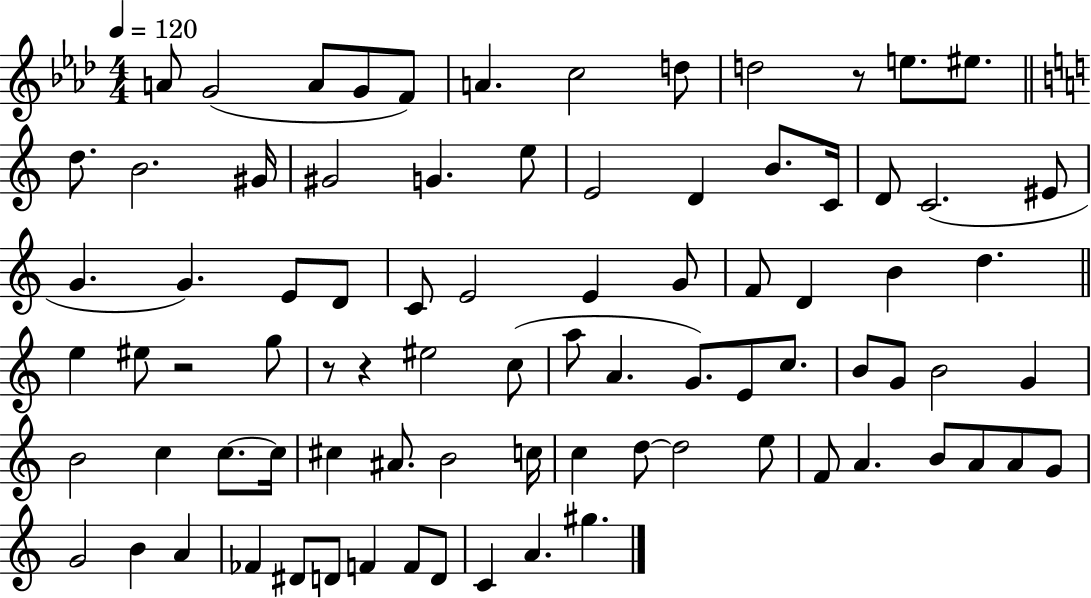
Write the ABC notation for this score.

X:1
T:
M:4/4
L:1/8
Q:1/4=120
K:Ab
=A (G4 =A G F) | =A3 c4 =d | =d4 z =e3/2 ^e3/2 ||
K:Am
d3/2 B6 ^G/2 | ^G4 =G3 e | E4 D2 B3/2 C/2 | D (C6 ^E |
G3 G3) E D | C E4 E2 G | F D2 B2 d3 ||
K:Am
e2 ^e z4 g | z z2 ^e4 (c | a A3 G3/2) E c3/2 | B G B4 G2 |
B4 c2 c3/2- c/2 | ^c2 ^A3/2 B4 =c/2 | c2 d- d4 e | F A3 B A A G |
G4 B2 A2 | _F2 ^D =D =F2 =F =D | C2 A3 ^g3 |]